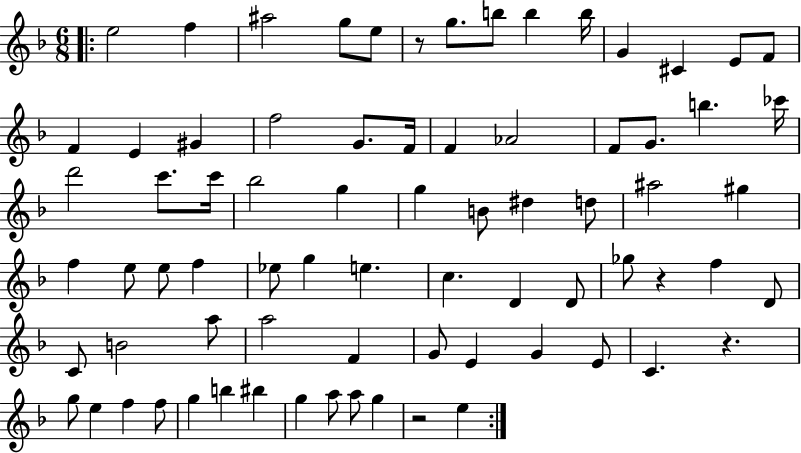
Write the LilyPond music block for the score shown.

{
  \clef treble
  \numericTimeSignature
  \time 6/8
  \key f \major
  \repeat volta 2 { \bar ".|:" e''2 f''4 | ais''2 g''8 e''8 | r8 g''8. b''8 b''4 b''16 | g'4 cis'4 e'8 f'8 | \break f'4 e'4 gis'4 | f''2 g'8. f'16 | f'4 aes'2 | f'8 g'8. b''4. ces'''16 | \break d'''2 c'''8. c'''16 | bes''2 g''4 | g''4 b'8 dis''4 d''8 | ais''2 gis''4 | \break f''4 e''8 e''8 f''4 | ees''8 g''4 e''4. | c''4. d'4 d'8 | ges''8 r4 f''4 d'8 | \break c'8 b'2 a''8 | a''2 f'4 | g'8 e'4 g'4 e'8 | c'4. r4. | \break g''8 e''4 f''4 f''8 | g''4 b''4 bis''4 | g''4 a''8 a''8 g''4 | r2 e''4 | \break }
}